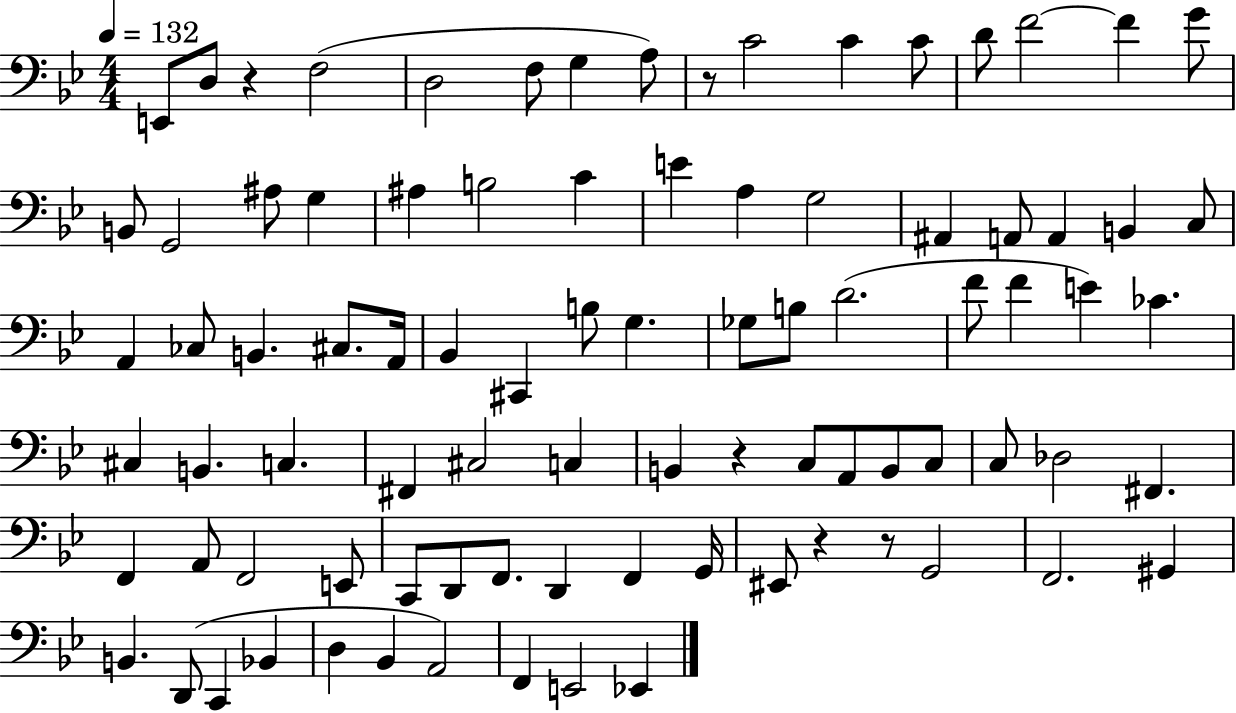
X:1
T:
M:4/4
L:1/8
Q:1/4=132
K:Bb clef=bass
=E,, D, z2 (F,4 | D,4 F, G,2 A,) | z C4 C2 C | D F4- F2 G |
=B,, G,,4 ^A, G,2 | ^A,2 =B,4 C2 | =E2 A,2 G,4 | ^A,,2 =A,, =A,,2 =B,,2 C, |
A,,2 _C, =B,,3 ^C,3/2 A,,/2 | B,,2 ^C,,2 =B, G,3 | _G, =B, (D6 | F F2 =E2) _C3 |
^C,2 =B,,3 =C,3 | ^F,,2 ^C,4 =C,2 | =B,,2 z2 C, A,, =B,, C, | C, _D,4 ^F,,3 |
F,,2 A,, F,,4 =E,, | C,, D,, F,,3/2 D,,2 F,,2 G,,/2 | ^E,, z2 z G,,4 | F,,6 ^G,,2 |
=B,,3 (D,, C,,2 _B,,2 | D,2 B,,2 A,,4) | F,,2 =E,,4 _E,,2 |]